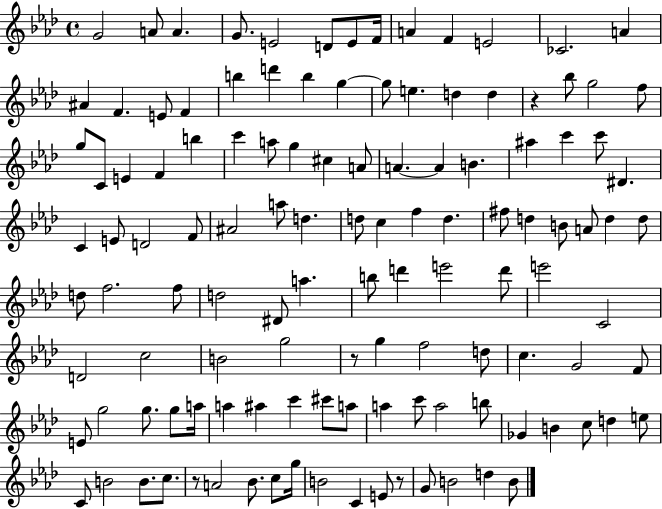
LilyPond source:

{
  \clef treble
  \time 4/4
  \defaultTimeSignature
  \key aes \major
  g'2 a'8 a'4. | g'8. e'2 d'8 e'8 f'16 | a'4 f'4 e'2 | ces'2. a'4 | \break ais'4 f'4. e'8 f'4 | b''4 d'''4 b''4 g''4~ | g''8 e''4. d''4 d''4 | r4 bes''8 g''2 f''8 | \break g''8 c'8 e'4 f'4 b''4 | c'''4 a''8 g''4 cis''4 a'8 | a'4.~ a'4 b'4. | ais''4 c'''4 c'''8 dis'4. | \break c'4 e'8 d'2 f'8 | ais'2 a''8 d''4. | d''8 c''4 f''4 d''4. | fis''8 d''4 b'8 a'8 d''4 d''8 | \break d''8 f''2. f''8 | d''2 dis'8 a''4. | b''8 d'''4 e'''2 d'''8 | e'''2 c'2 | \break d'2 c''2 | b'2 g''2 | r8 g''4 f''2 d''8 | c''4. g'2 f'8 | \break e'8 g''2 g''8. g''8 a''16 | a''4 ais''4 c'''4 cis'''8 a''8 | a''4 c'''8 a''2 b''8 | ges'4 b'4 c''8 d''4 e''8 | \break c'8 b'2 b'8. c''8. | r8 a'2 bes'8. c''8 g''16 | b'2 c'4 e'8 r8 | g'8 b'2 d''4 b'8 | \break \bar "|."
}